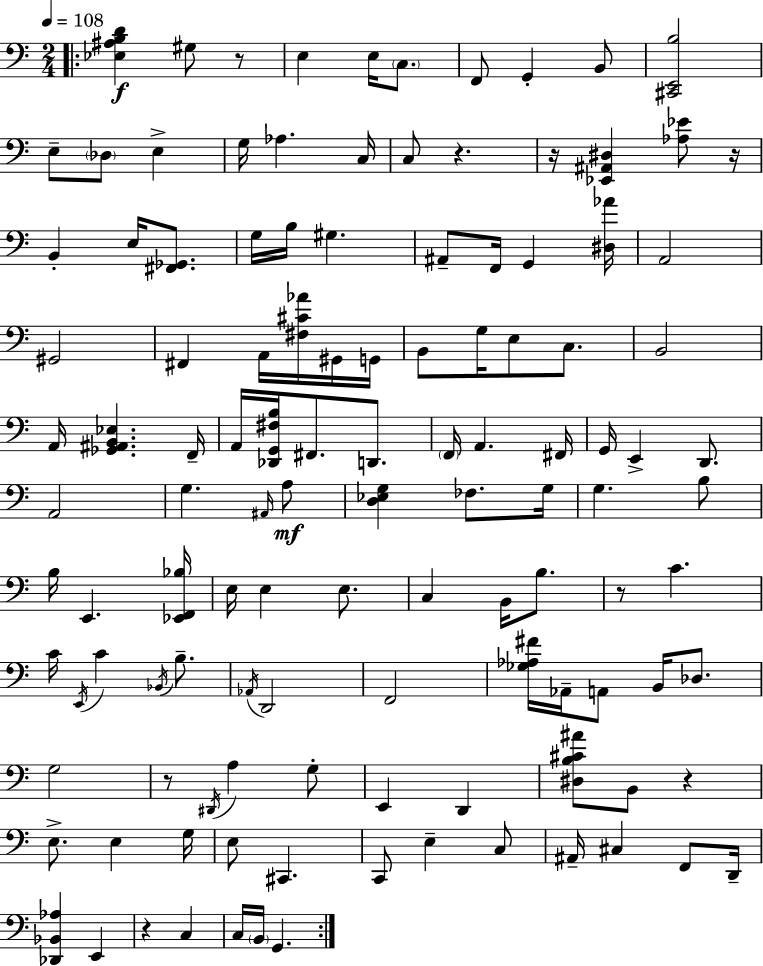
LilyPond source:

{
  \clef bass
  \numericTimeSignature
  \time 2/4
  \key c \major
  \tempo 4 = 108
  \repeat volta 2 { \bar ".|:" <ees ais b d'>4\f gis8 r8 | e4 e16 \parenthesize c8. | f,8 g,4-. b,8 | <cis, e, b>2 | \break e8-- \parenthesize des8 e4-> | g16 aes4. c16 | c8 r4. | r16 <ees, ais, dis>4 <aes ees'>8 r16 | \break b,4-. e16 <fis, ges,>8. | g16 b16 gis4. | ais,8-- f,16 g,4 <dis aes'>16 | a,2 | \break gis,2 | fis,4 a,16 <fis cis' aes'>16 gis,16 g,16 | b,8 g16 e8 c8. | b,2 | \break a,16 <ges, ais, b, ees>4. f,16-- | a,16 <des, g, fis b>16 fis,8. d,8. | \parenthesize f,16 a,4. fis,16 | g,16 e,4-> d,8. | \break a,2 | g4. \grace { ais,16 }\mf a8 | <d ees g>4 fes8. g16 | g4. b8 | \break b16 e,4. <ees, f, bes>16 | e16 e4 e8. | c4 b,16 b8. | r8 c'4. | \break c'16 \acciaccatura { e,16 } c'4 \acciaccatura { bes,16 } b8.-- | \acciaccatura { aes,16 } d,2 | f,2 | <ges aes fis'>16 aes,16-- a,8 b,16 des8. | \break g2 | r8 \acciaccatura { dis,16 } a4 g8-. | e,4 d,4 | <dis b cis' ais'>8 b,8 r4 | \break e8.-> e4 g16 | e8 cis,4. | c,8 e4-- c8 | ais,16-- cis4 f,8 d,16-- | \break <des, bes, aes>4 e,4 | r4 c4 | c16 \parenthesize b,16 g,4. | }
}